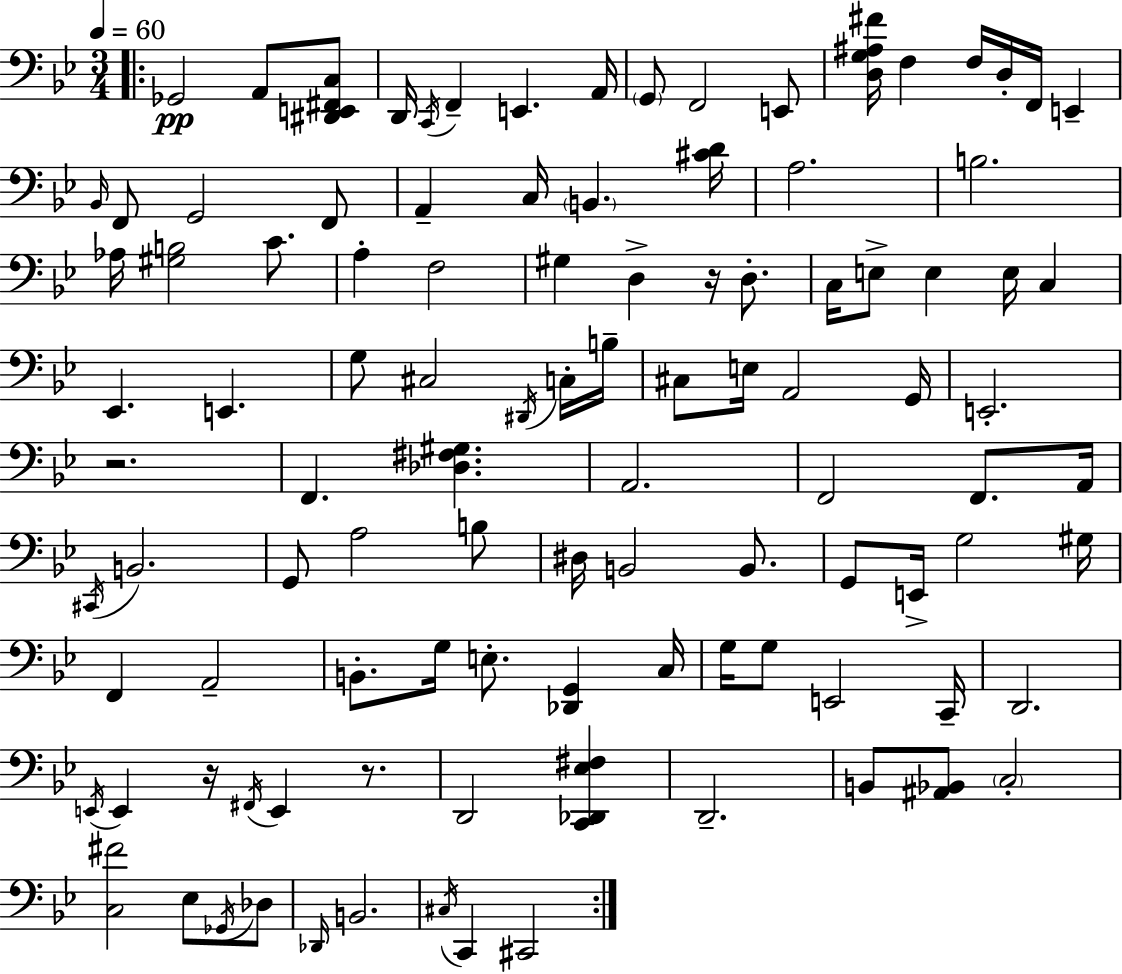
Gb2/h A2/e [D#2,E2,F#2,C3]/e D2/s {C2/s} F2/q E2/q. A2/s G2/e F2/h E2/e [D3,G3,A#3,F#4]/s F3/q F3/s D3/s F2/s E2/q {Bb2/s} F2/e G2/h F2/e A2/q C3/s B2/q. [C#4,D4]/s A3/h. B3/h. Ab3/s [G#3,B3]/h C4/e. A3/q F3/h G#3/q D3/q R/s D3/e. C3/s E3/e E3/q E3/s C3/q Eb2/q. E2/q. G3/e C#3/h {D#2/s} C3/s B3/s C#3/e E3/s A2/h G2/s E2/h. R/h. F2/q. [Db3,F#3,G#3]/q. A2/h. F2/h F2/e. A2/s {C#2/s} B2/h. G2/e A3/h B3/e D#3/s B2/h B2/e. G2/e E2/s G3/h G#3/s F2/q A2/h B2/e. G3/s E3/e. [Db2,G2]/q C3/s G3/s G3/e E2/h C2/s D2/h. {E2/s} E2/q R/s {F#2/s} E2/q R/e. D2/h [C2,Db2,Eb3,F#3]/q D2/h. B2/e [A#2,Bb2]/e C3/h [C3,F#4]/h Eb3/e {Gb2/s} Db3/e {Db2/s} B2/h. {C#3/s} C2/q C#2/h